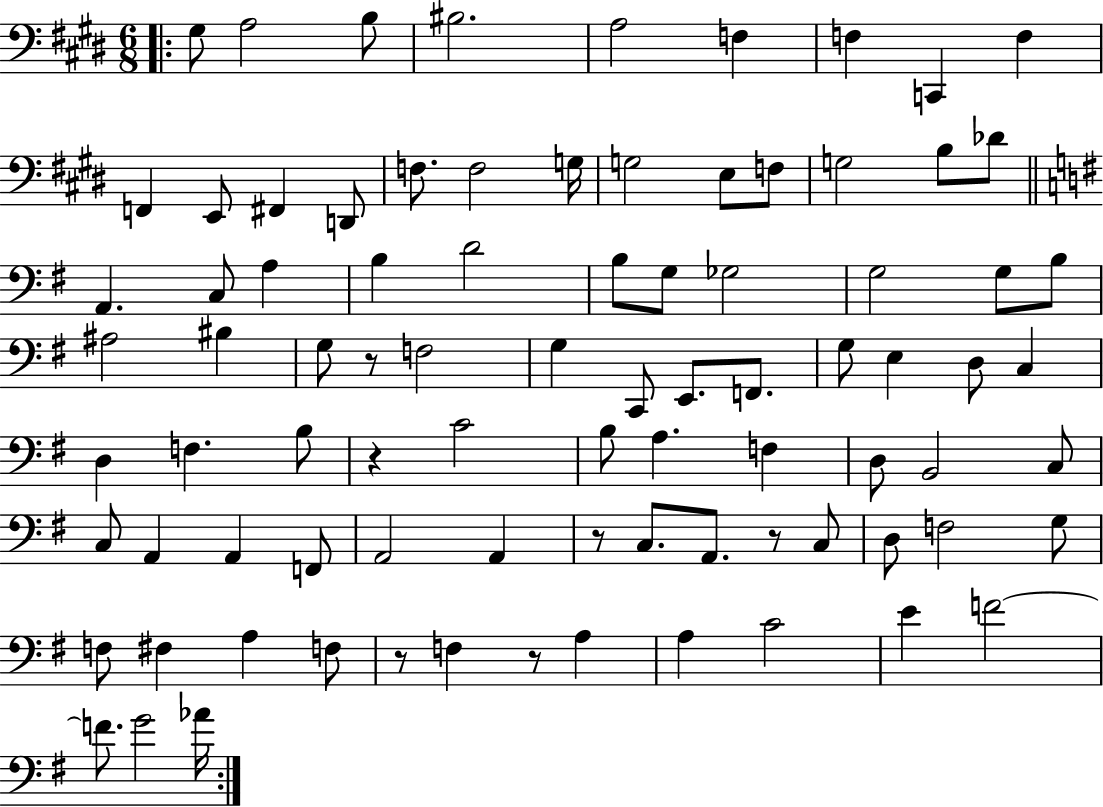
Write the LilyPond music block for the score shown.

{
  \clef bass
  \numericTimeSignature
  \time 6/8
  \key e \major
  \repeat volta 2 { \bar ".|:" gis8 a2 b8 | bis2. | a2 f4 | f4 c,4 f4 | \break f,4 e,8 fis,4 d,8 | f8. f2 g16 | g2 e8 f8 | g2 b8 des'8 | \break \bar "||" \break \key g \major a,4. c8 a4 | b4 d'2 | b8 g8 ges2 | g2 g8 b8 | \break ais2 bis4 | g8 r8 f2 | g4 c,8 e,8. f,8. | g8 e4 d8 c4 | \break d4 f4. b8 | r4 c'2 | b8 a4. f4 | d8 b,2 c8 | \break c8 a,4 a,4 f,8 | a,2 a,4 | r8 c8. a,8. r8 c8 | d8 f2 g8 | \break f8 fis4 a4 f8 | r8 f4 r8 a4 | a4 c'2 | e'4 f'2~ | \break f'8. g'2 aes'16 | }
}